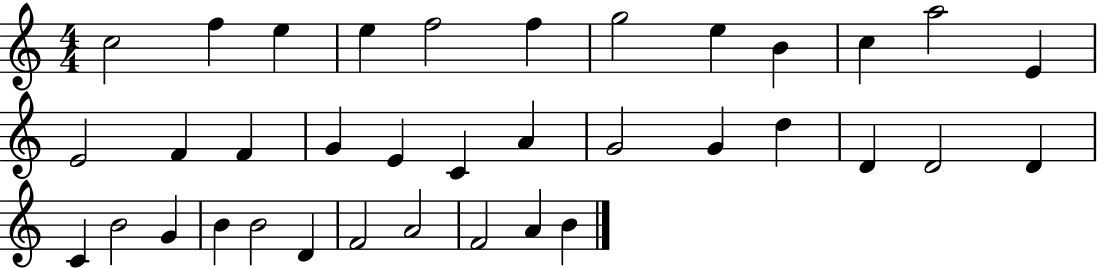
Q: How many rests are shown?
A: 0